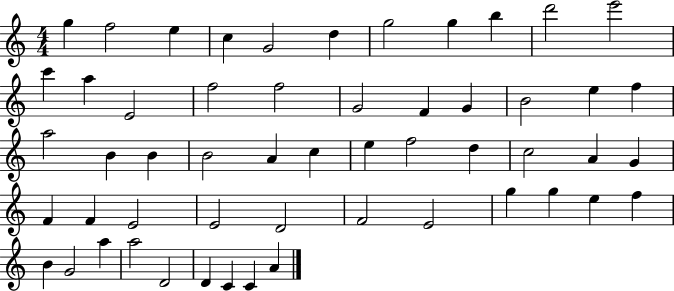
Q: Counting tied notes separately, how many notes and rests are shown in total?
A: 54